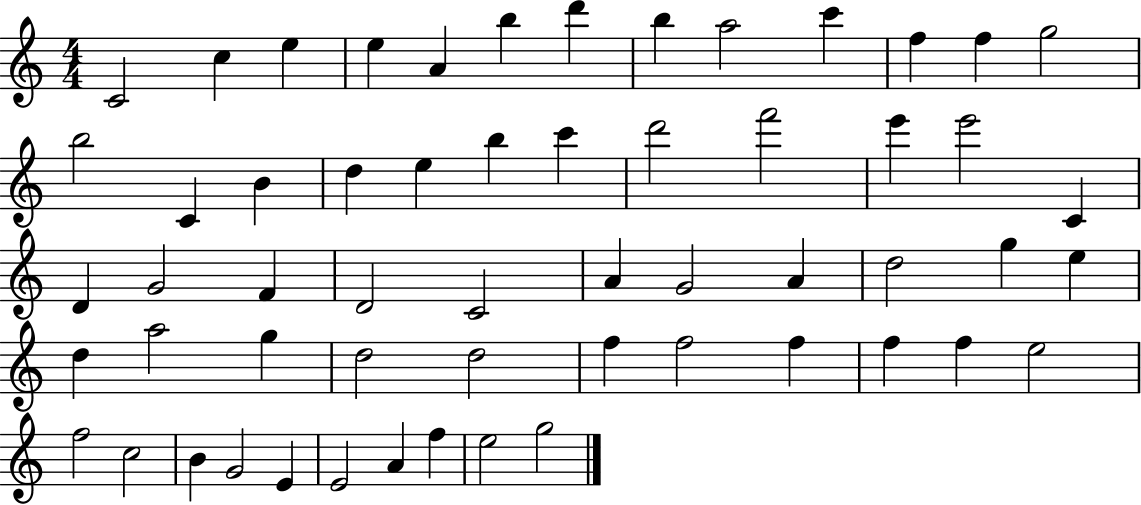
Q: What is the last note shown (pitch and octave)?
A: G5